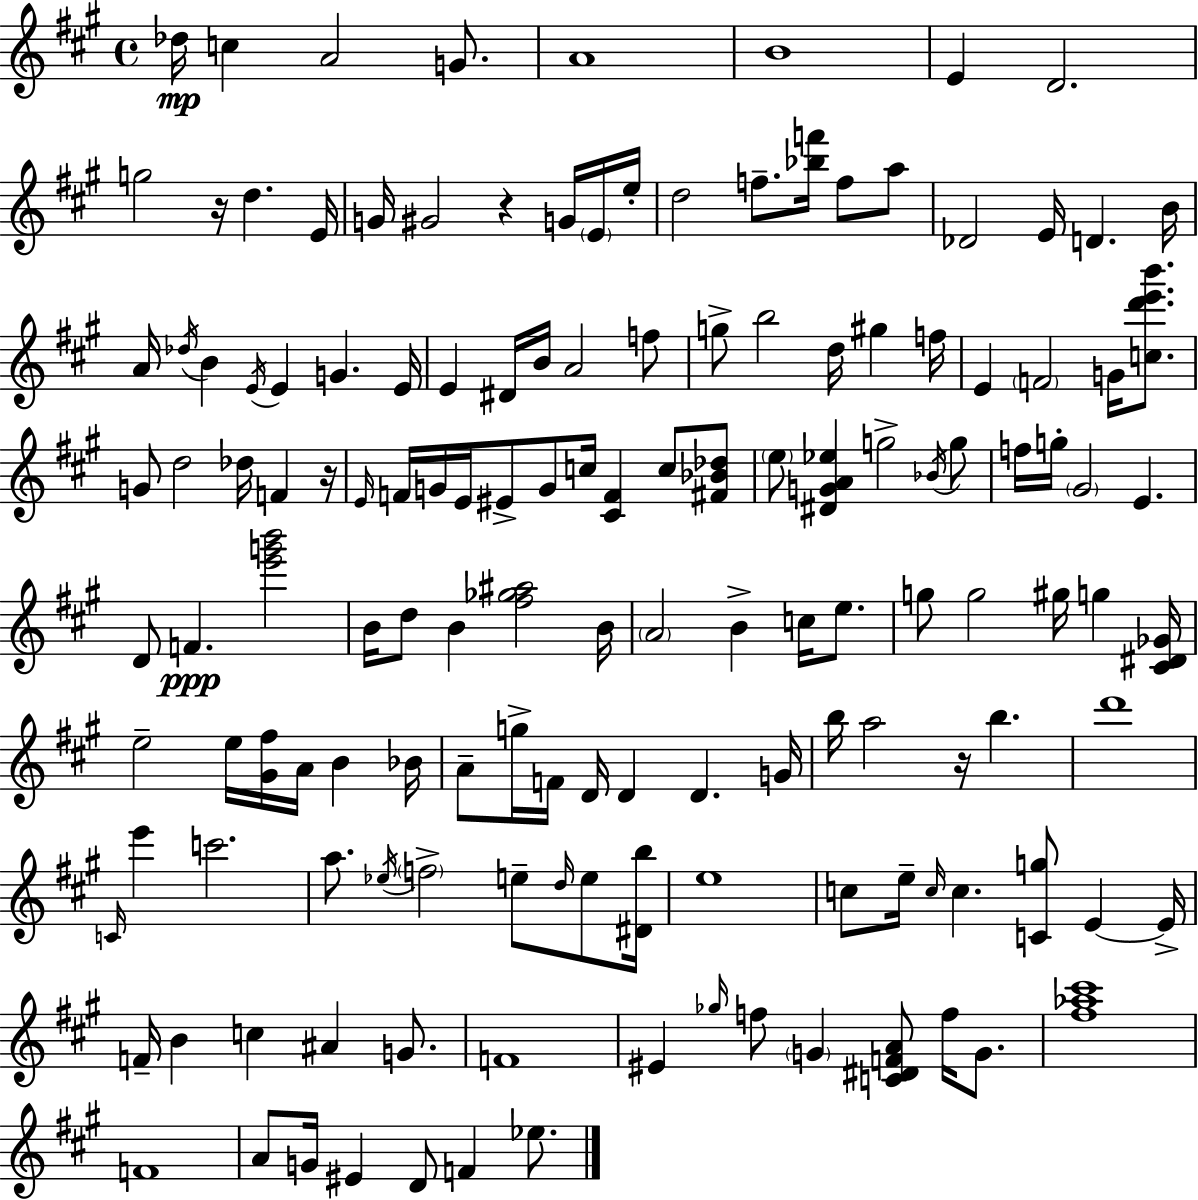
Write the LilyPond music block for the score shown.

{
  \clef treble
  \time 4/4
  \defaultTimeSignature
  \key a \major
  des''16\mp c''4 a'2 g'8. | a'1 | b'1 | e'4 d'2. | \break g''2 r16 d''4. e'16 | g'16 gis'2 r4 g'16 \parenthesize e'16 e''16-. | d''2 f''8.-- <bes'' f'''>16 f''8 a''8 | des'2 e'16 d'4. b'16 | \break a'16 \acciaccatura { des''16 } b'4 \acciaccatura { e'16 } e'4 g'4. e'16 | e'4 dis'16 b'16 a'2 f''8 | g''8-> b''2 d''16 gis''4 f''16 | e'4 \parenthesize f'2 g'16 <c'' d''' e''' b'''>8. | \break g'8 d''2 des''16 f'4 r16 | \grace { e'16 } f'16 g'16 e'16 eis'8-> g'8 c''16 <cis' f'>4 c''8 <fis' bes' des''>8 | \parenthesize e''8 <dis' g' a' ees''>4 g''2-> \acciaccatura { bes'16 } g''8 | f''16 g''16-. \parenthesize gis'2 e'4. | \break d'8 f'4.\ppp <e''' g''' b'''>2 | b'16 d''8 b'4 <fis'' ges'' ais''>2 b'16 | \parenthesize a'2 b'4-> c''16 e''8. | g''8 g''2 gis''16 g''4 <cis' dis' ges'>16 | \break e''2-- e''16 <gis' fis''>16 a'16 b'4 bes'16 | a'8-- g''16-> f'16 d'16 d'4 d'4. g'16 | b''16 a''2 r16 b''4. | d'''1 | \break \grace { c'16 } e'''4 c'''2. | a''8. \acciaccatura { ees''16 } \parenthesize f''2-> e''8-- \grace { d''16 } e''8 <dis' b''>16 | e''1 | c''8 e''16-- \grace { c''16 } c''4. <c' g''>8 e'4~ e'16-> | \break f'16-- b'4 c''4 ais'4 g'8. | f'1 | eis'4 \grace { ges''16 } f''8 \parenthesize g'4 <c' dis' f' a'>8 f''16 g'8. | <fis'' aes'' cis'''>1 | \break f'1 | a'8 g'16 eis'4 d'8 f'4 ees''8. | \bar "|."
}